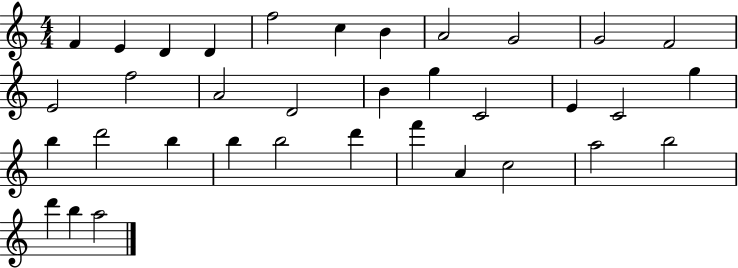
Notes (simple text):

F4/q E4/q D4/q D4/q F5/h C5/q B4/q A4/h G4/h G4/h F4/h E4/h F5/h A4/h D4/h B4/q G5/q C4/h E4/q C4/h G5/q B5/q D6/h B5/q B5/q B5/h D6/q F6/q A4/q C5/h A5/h B5/h D6/q B5/q A5/h